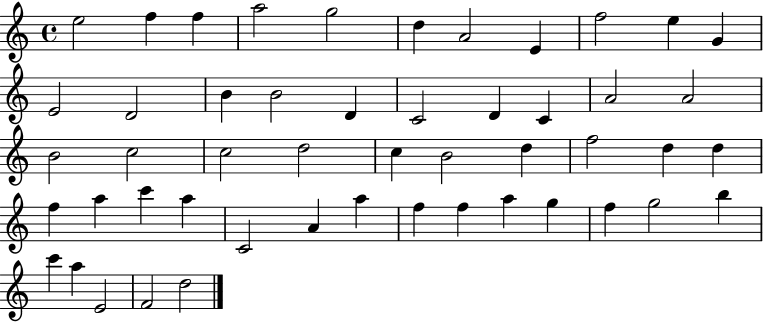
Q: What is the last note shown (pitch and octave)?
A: D5